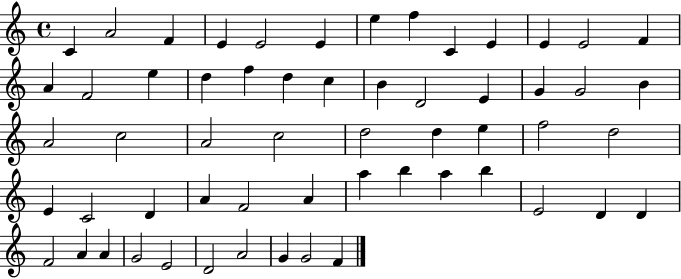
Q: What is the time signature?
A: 4/4